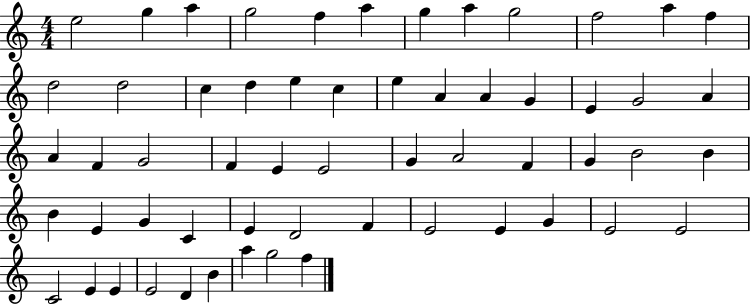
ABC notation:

X:1
T:
M:4/4
L:1/8
K:C
e4 g2 a2 | g4 f2 a2 | g2 a2 g4 | f4 a2 f2 |
d4 d4 | c2 d2 e2 c2 | e2 A2 A2 G2 | E2 G4 A2 |
A2 F2 G4 | F2 E2 E4 | G2 A4 F2 | G2 B4 B2 |
B2 E2 G2 C2 | E2 D4 F2 | E4 E2 G2 | E4 E4 |
C4 E2 E2 | E4 D2 B2 | a2 g4 f2 |]